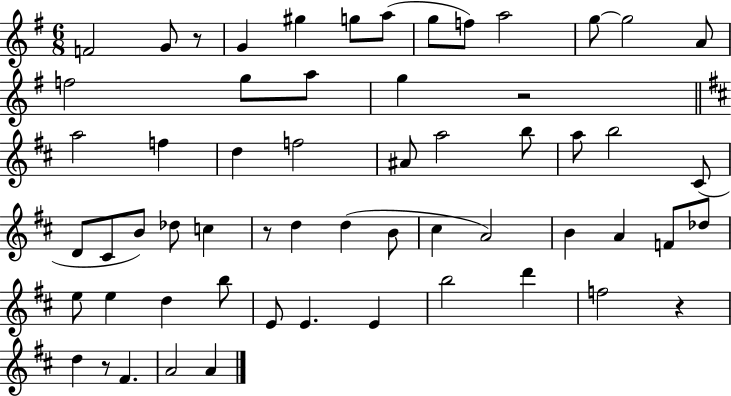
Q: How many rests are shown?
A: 5